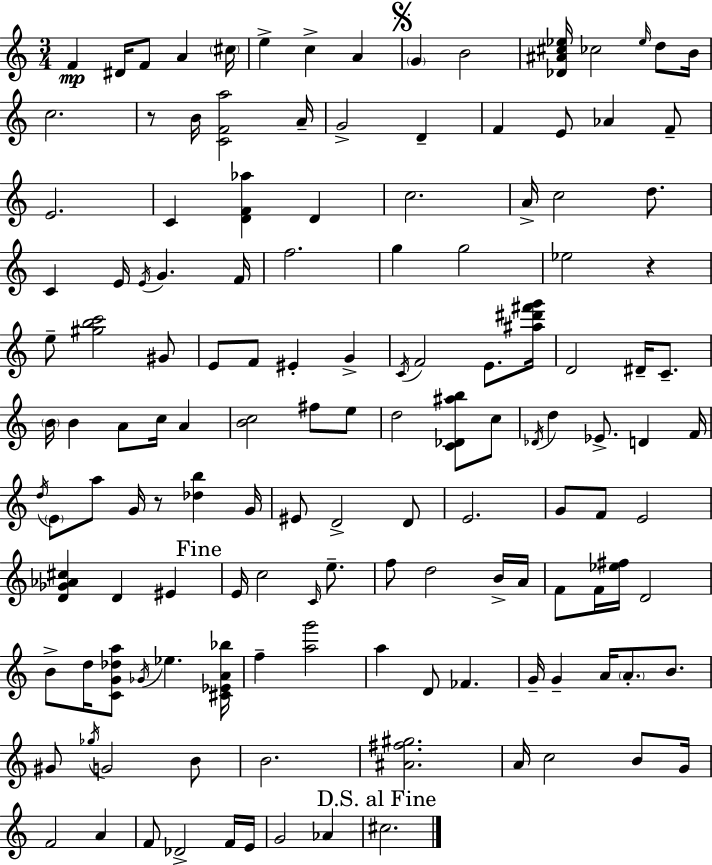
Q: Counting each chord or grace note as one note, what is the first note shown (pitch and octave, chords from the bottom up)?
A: F4